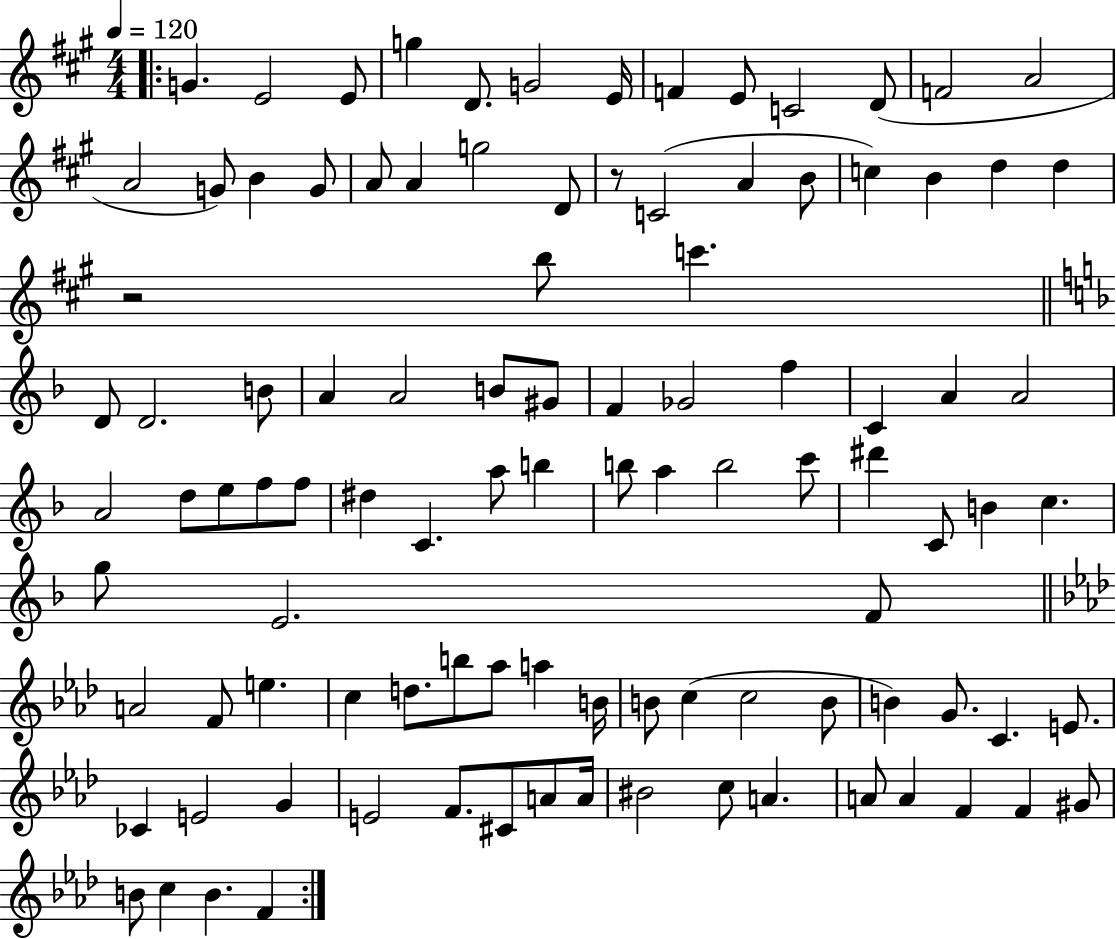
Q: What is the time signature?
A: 4/4